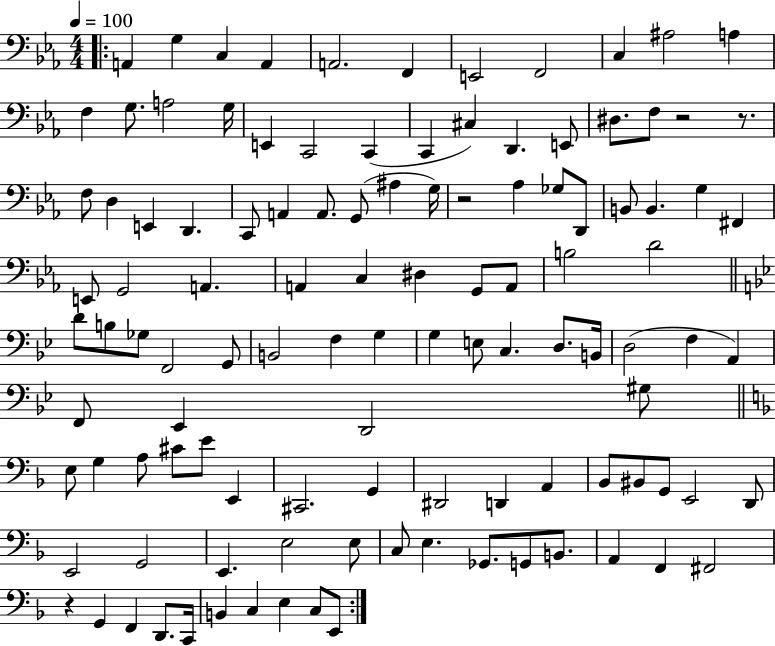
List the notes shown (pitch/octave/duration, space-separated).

A2/q G3/q C3/q A2/q A2/h. F2/q E2/h F2/h C3/q A#3/h A3/q F3/q G3/e. A3/h G3/s E2/q C2/h C2/q C2/q C#3/q D2/q. E2/e D#3/e. F3/e R/h R/e. F3/e D3/q E2/q D2/q. C2/e A2/q A2/e. G2/e A#3/q G3/s R/h Ab3/q Gb3/e D2/e B2/e B2/q. G3/q F#2/q E2/e G2/h A2/q. A2/q C3/q D#3/q G2/e A2/e B3/h D4/h D4/e B3/e Gb3/e F2/h G2/e B2/h F3/q G3/q G3/q E3/e C3/q. D3/e. B2/s D3/h F3/q A2/q F2/e Eb2/q D2/h G#3/e E3/e G3/q A3/e C#4/e E4/e E2/q C#2/h. G2/q D#2/h D2/q A2/q Bb2/e B#2/e G2/e E2/h D2/e E2/h G2/h E2/q. E3/h E3/e C3/e E3/q. Gb2/e. G2/e B2/e. A2/q F2/q F#2/h R/q G2/q F2/q D2/e. C2/s B2/q C3/q E3/q C3/e E2/e